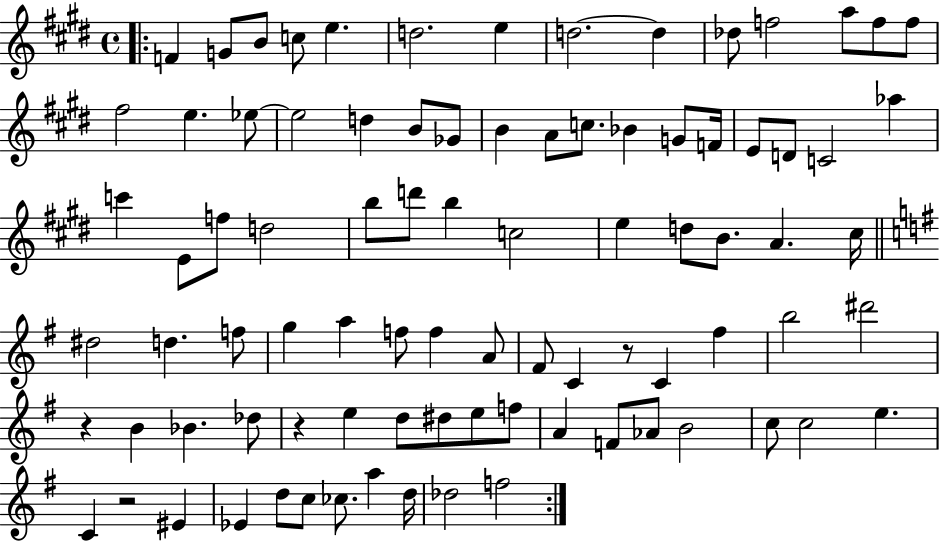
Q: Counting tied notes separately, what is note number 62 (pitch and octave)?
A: E5